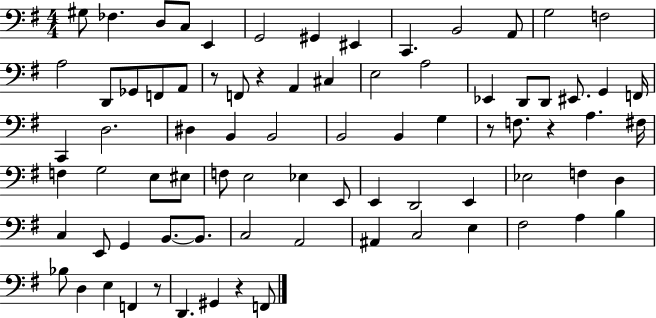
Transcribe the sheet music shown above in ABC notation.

X:1
T:
M:4/4
L:1/8
K:G clef=bass
^G, _F,3 D, C, E,,2 | G,,4 ^G,,2 ^E,,2 | C,,3 B,,4 A,, | G,4 =F,4 |
A,4 D,, _G,, =F,, A,, | z =F,, z2 A,,2 ^C,2 | E,4 A,4 | _E,,2 D,, D,, ^E,,3/2 G,,2 =F,,/2 |
C,,2 D,6 | ^D,2 B,,2 B,,4 | B,,4 B,,2 G,2 | z =F,3/2 z2 A,3 ^F,/2 |
=F,2 G,4 E, ^E, | =F, E,4 _E,2 =E,, | E,,2 D,,4 E,,2 | _E,4 =F,2 D,2 |
C,2 E,, G,,2 B,,3/2- B,,3/2 | C,4 A,,4 | ^A,,2 C,4 E,2 | F,4 A,2 B,2 |
_B, D,2 E,2 =F,,2 z | D,,3 ^G,,2 z2 =F,, |]